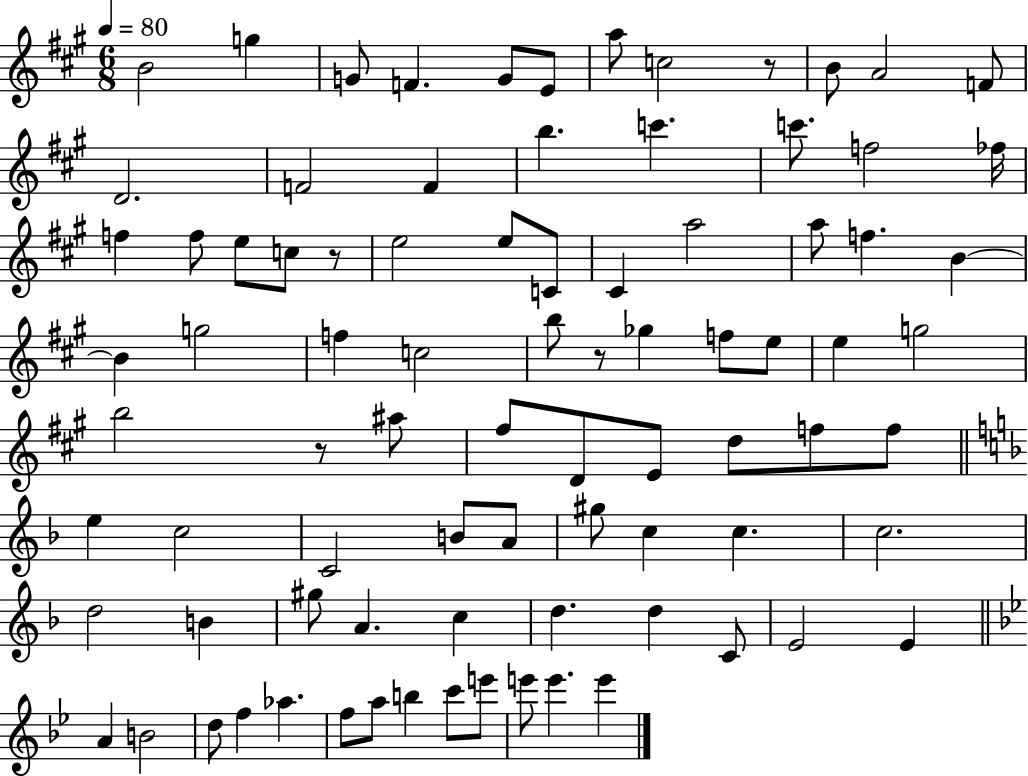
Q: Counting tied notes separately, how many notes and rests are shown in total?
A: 85